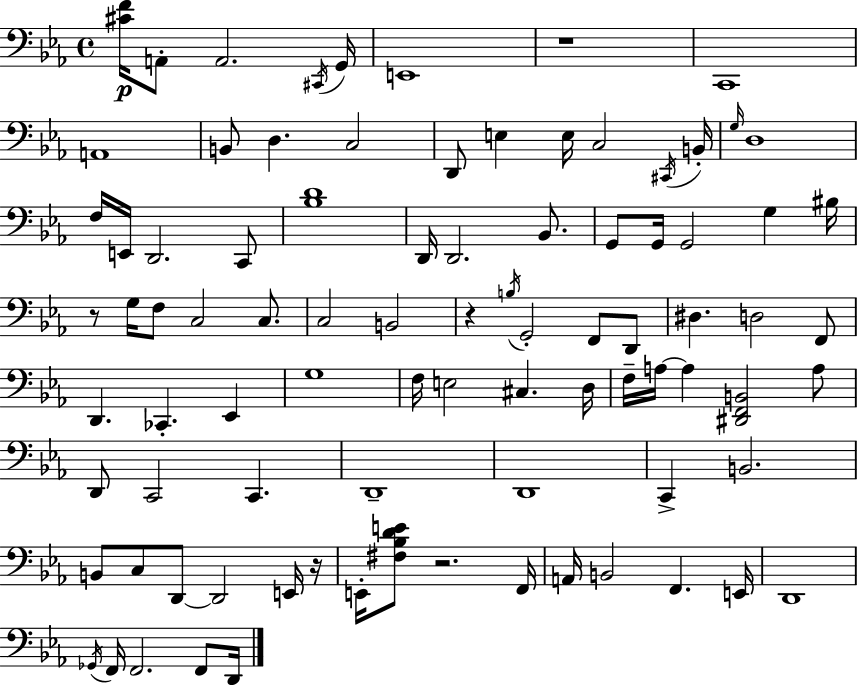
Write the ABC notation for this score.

X:1
T:
M:C
L:1/8
K:Cm clef=bass
!p![^CF]/2 .=A,, =A,,6 {/^C,,/2} G,,/2 | =E,,8 | z8 | C,,8 |
=A,,8 | =B,, D,3 C,4 | D,, =E,2 =E,/2 C,4 {/^C,,/2} .=B,,/2 | {G,/2} D,8 |
F,/2 =E,,/2 D,,6 C,, | [B,D]8 | D,,/2 D,,6 B,,3/2 | G,, G,,/2 G,,4 G,2 ^B,/2 |
z G,/2 F, C,4 C,3/2 | C,4 =B,,4 | z2 {/=B,/2} .G,,4 F,, D,, | ^D,3 =D,4 F,, |
D,,3 ._C,,3 E,,2 | G,8 | F,/2 =E,4 ^C,3 D,/2 | !tenuto!F,/2 =A,/2- =A,2 [^D,,F,,=B,,]4 =A, |
D,, C,,4 C,,3 | !tenuto!D,,8 | D,,8 | !accent!C,,2 =B,,6 |
=B,, C, D,,- D,,4 =E,,/2 z/2 | .=E,,/2 [^F,B,D=E] z6 =F,,/2 | =A,,/2 =B,,4 F,,3 =E,,/2 | D,,8 |
{/_G,,/2} F,,/2 F,,6 F,, D,,/2 |]